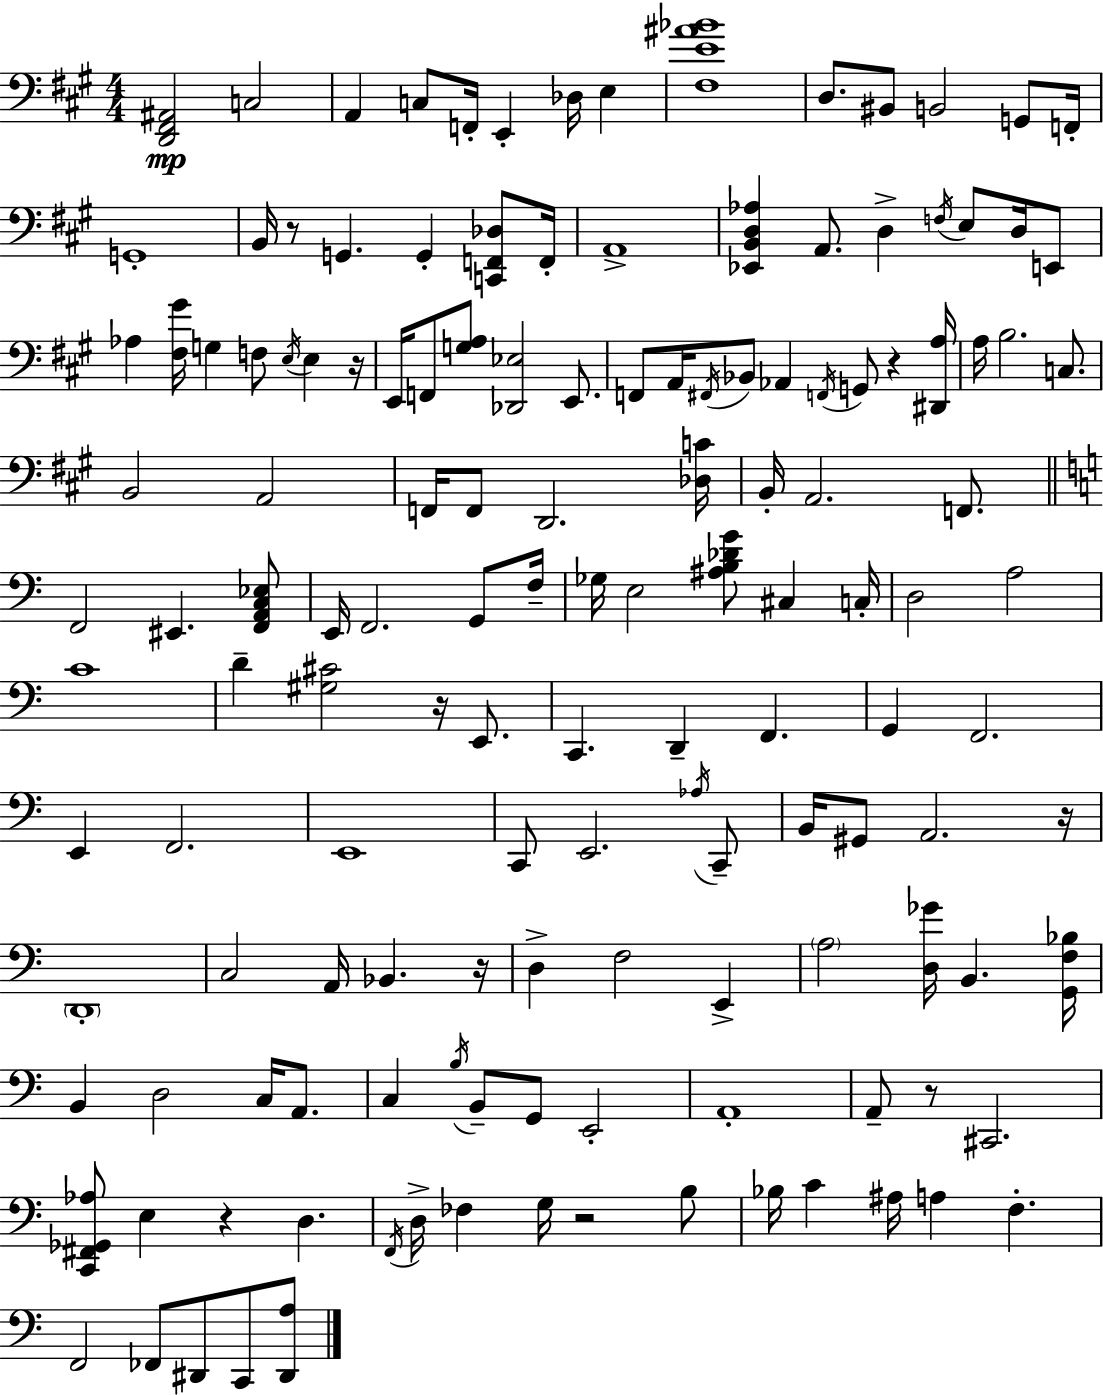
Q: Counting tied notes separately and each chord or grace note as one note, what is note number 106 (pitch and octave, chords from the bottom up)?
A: C3